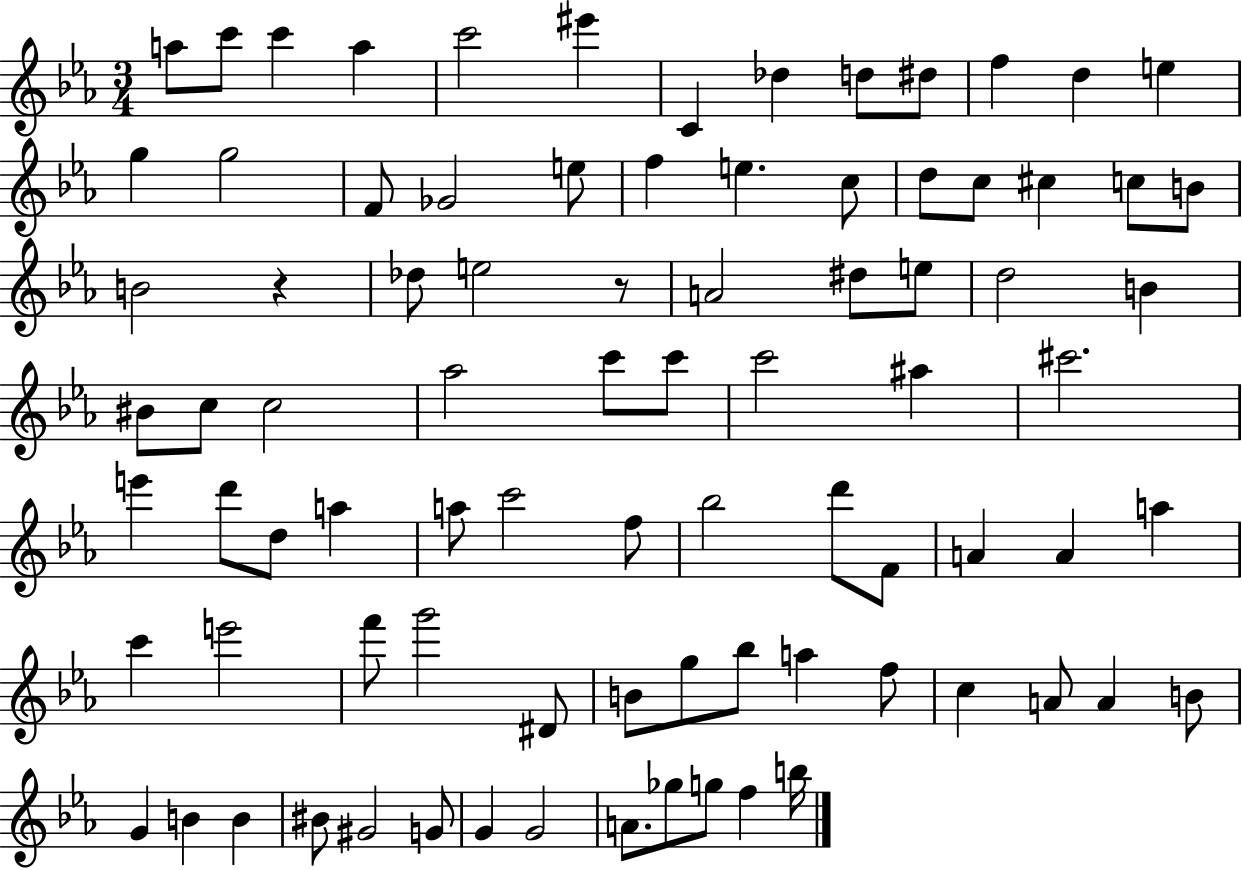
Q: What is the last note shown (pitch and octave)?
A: B5